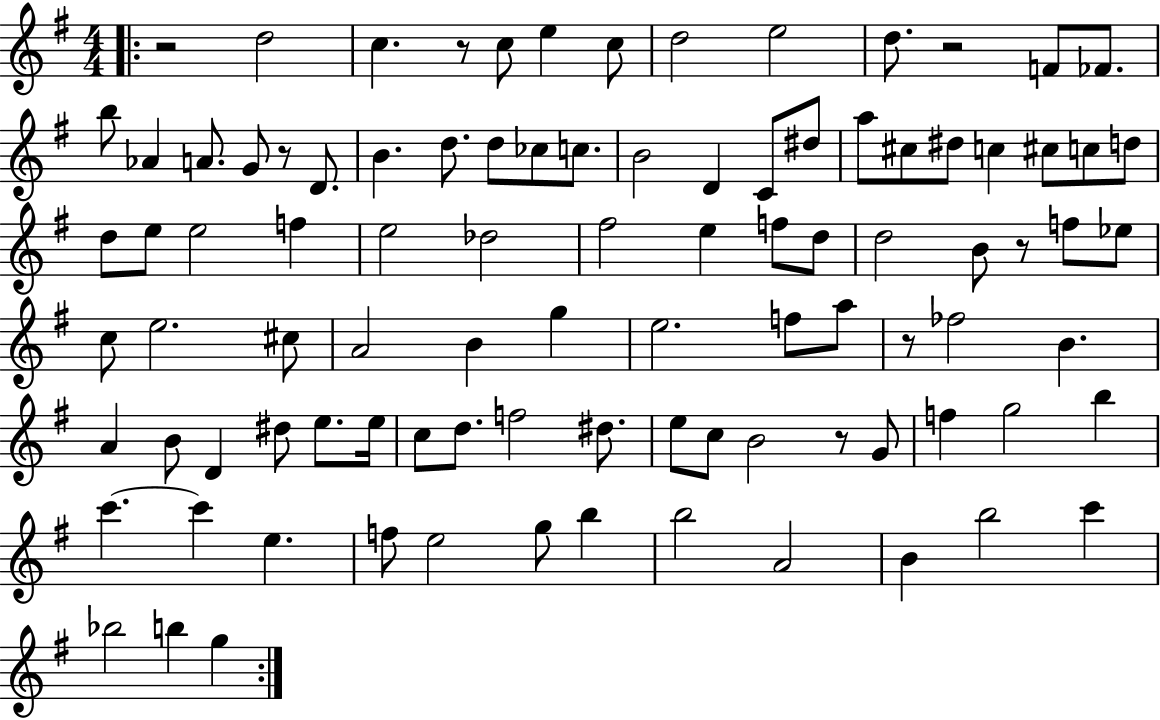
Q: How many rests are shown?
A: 7